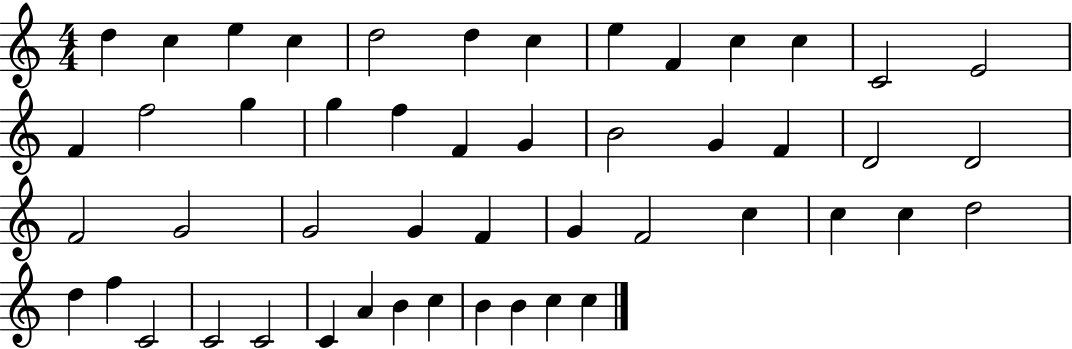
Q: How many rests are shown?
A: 0